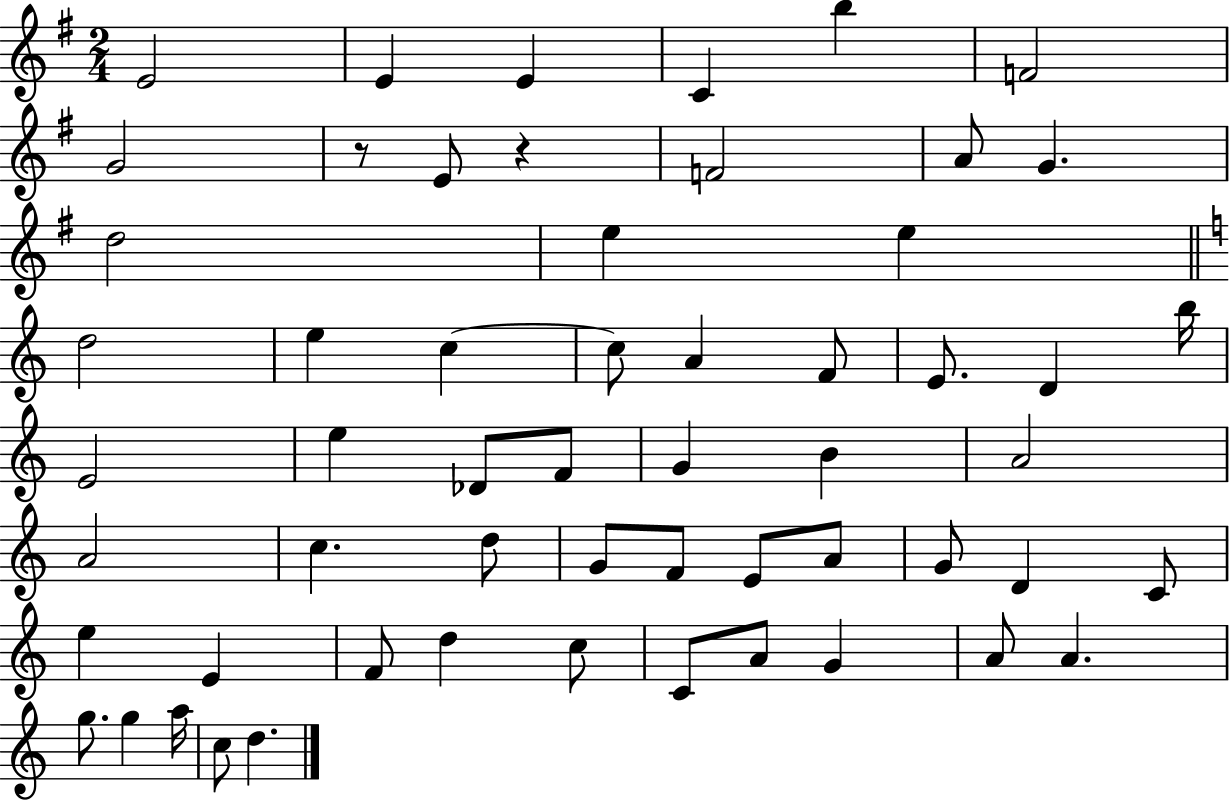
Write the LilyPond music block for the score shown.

{
  \clef treble
  \numericTimeSignature
  \time 2/4
  \key g \major
  e'2 | e'4 e'4 | c'4 b''4 | f'2 | \break g'2 | r8 e'8 r4 | f'2 | a'8 g'4. | \break d''2 | e''4 e''4 | \bar "||" \break \key c \major d''2 | e''4 c''4~ | c''8 a'4 f'8 | e'8. d'4 b''16 | \break e'2 | e''4 des'8 f'8 | g'4 b'4 | a'2 | \break a'2 | c''4. d''8 | g'8 f'8 e'8 a'8 | g'8 d'4 c'8 | \break e''4 e'4 | f'8 d''4 c''8 | c'8 a'8 g'4 | a'8 a'4. | \break g''8. g''4 a''16 | c''8 d''4. | \bar "|."
}